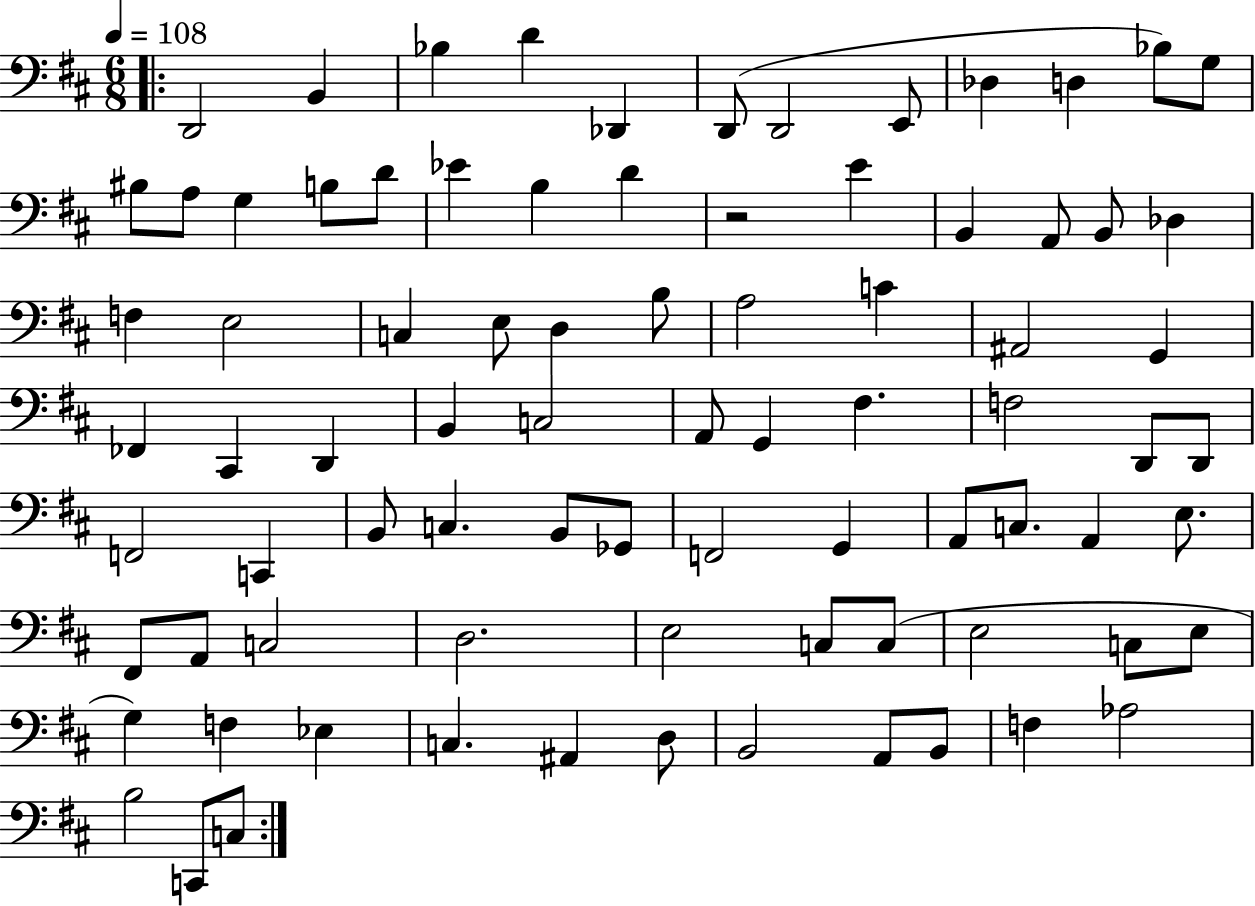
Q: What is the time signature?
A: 6/8